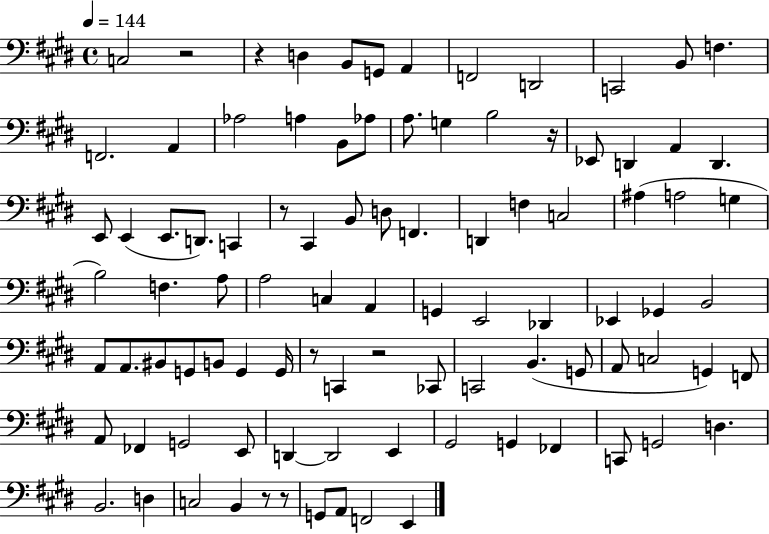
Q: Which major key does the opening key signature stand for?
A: E major